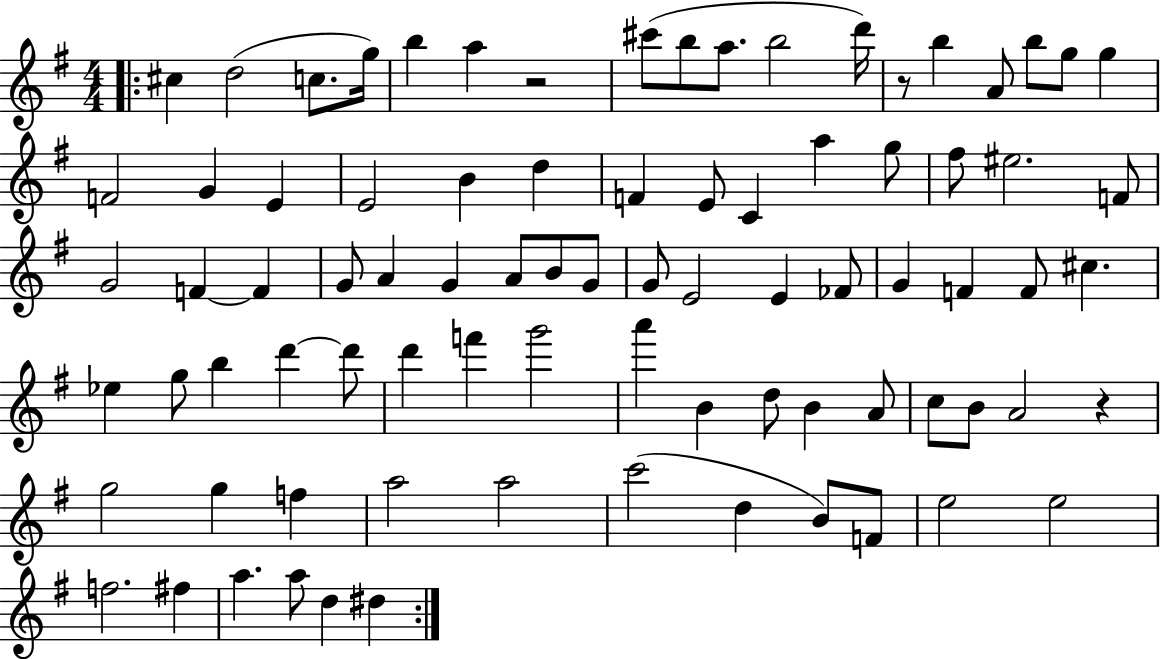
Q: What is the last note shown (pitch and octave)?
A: D#5